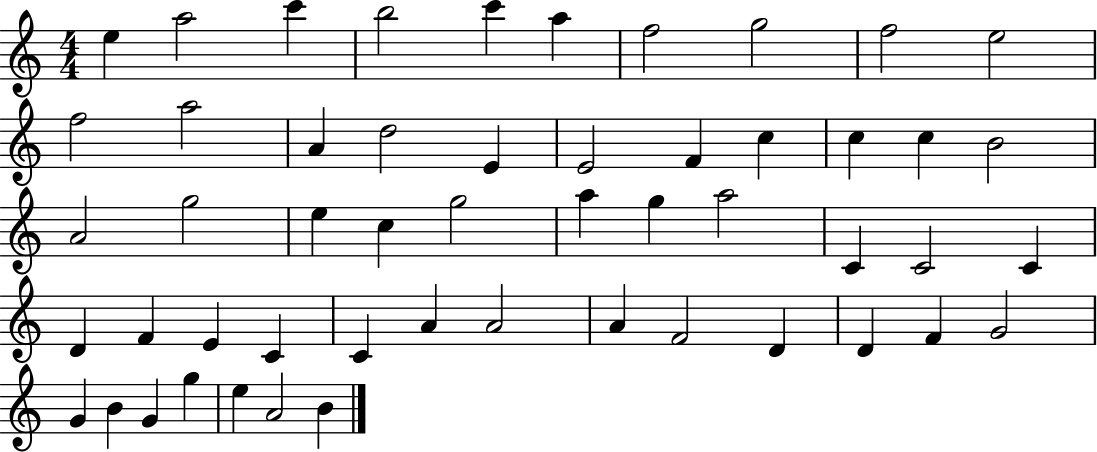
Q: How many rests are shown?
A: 0